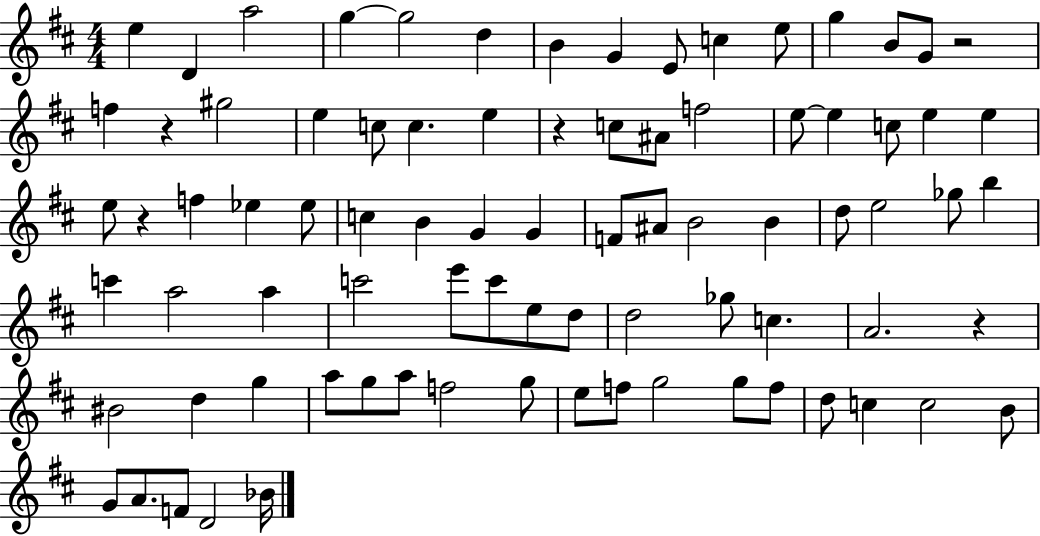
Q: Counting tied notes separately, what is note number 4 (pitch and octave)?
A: G5